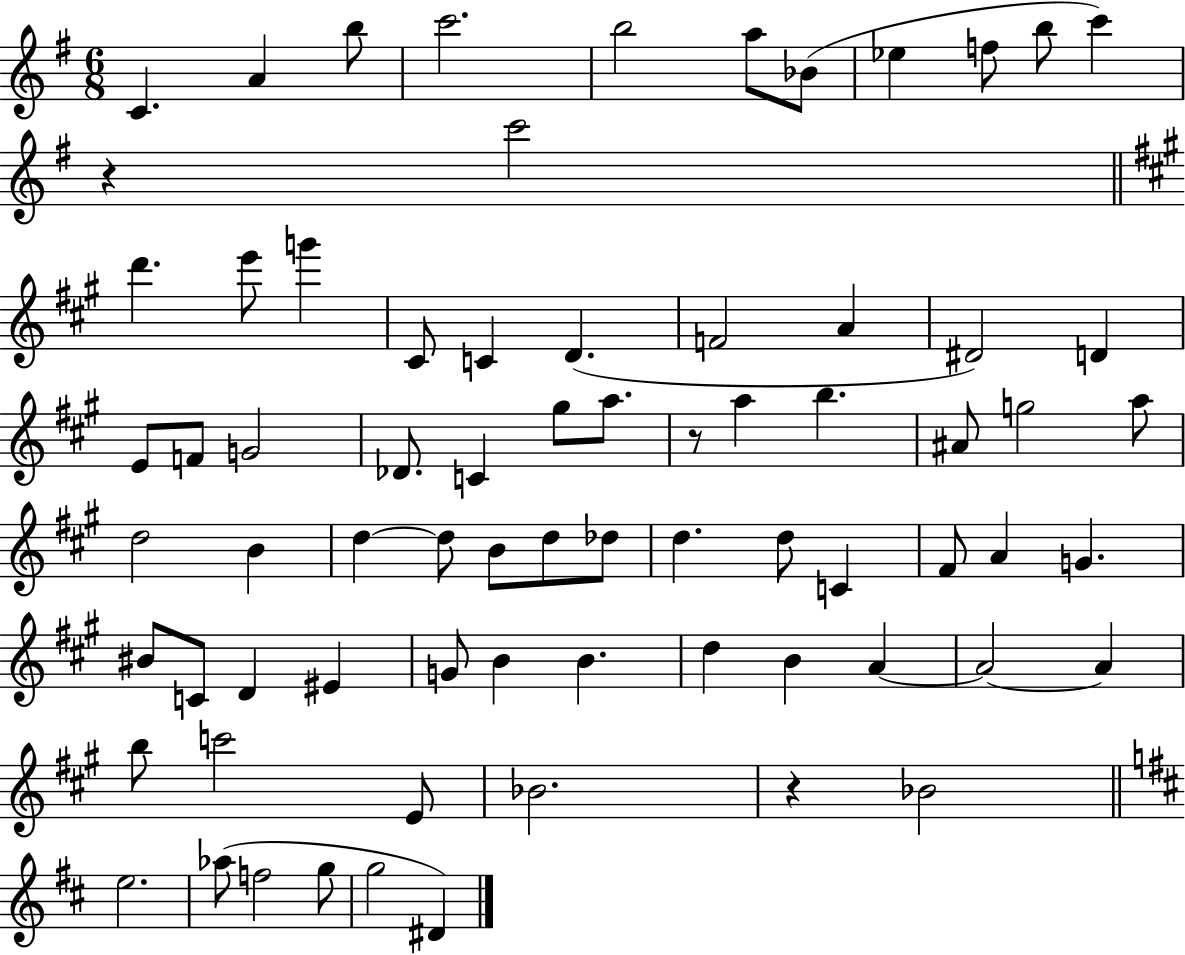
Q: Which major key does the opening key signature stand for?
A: G major